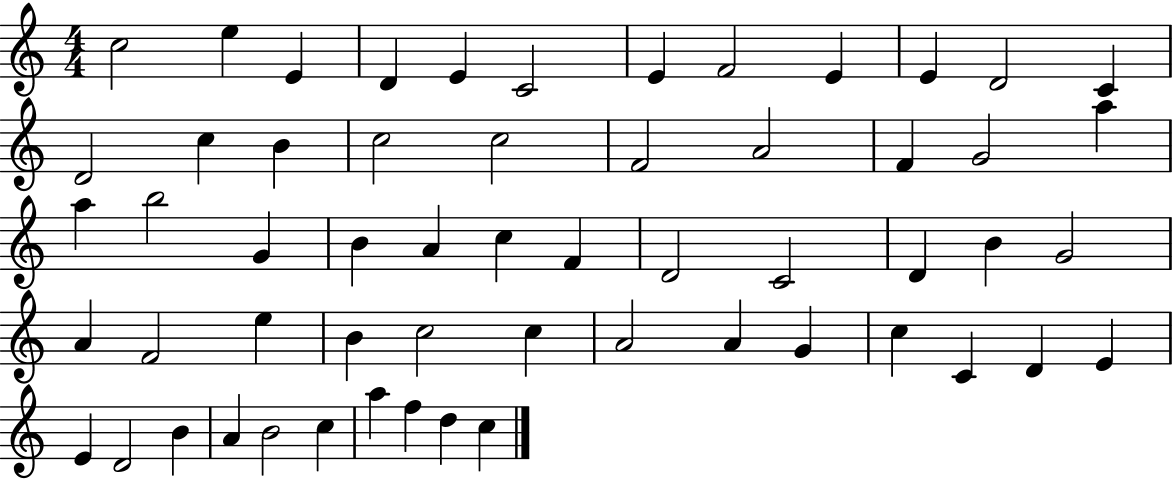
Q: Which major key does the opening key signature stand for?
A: C major